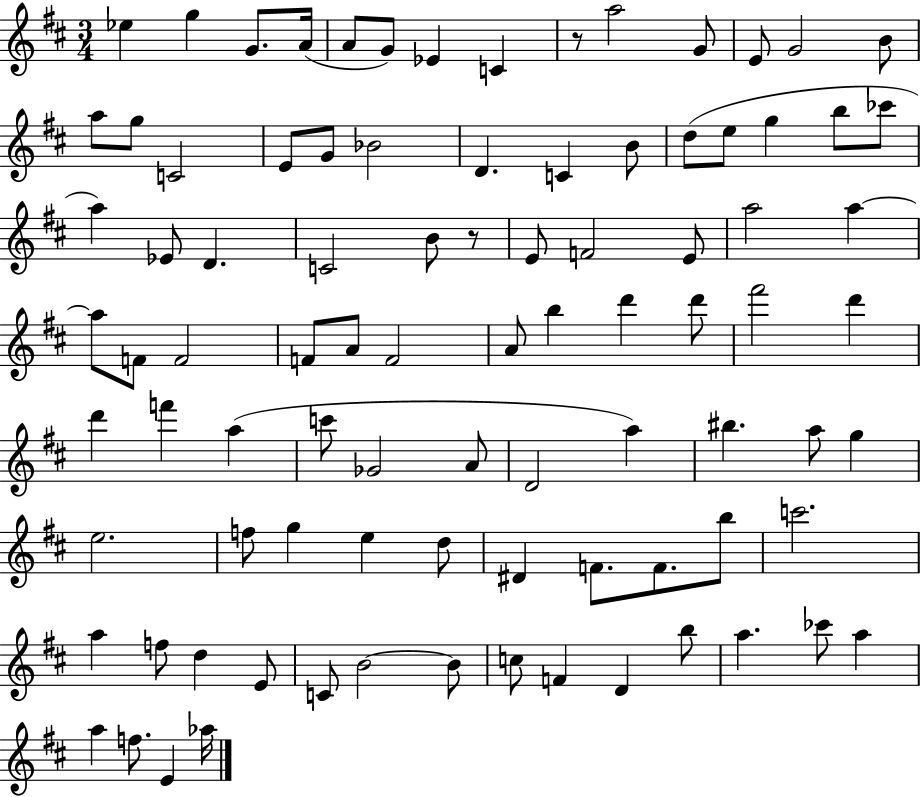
Eb5/q G5/q G4/e. A4/s A4/e G4/e Eb4/q C4/q R/e A5/h G4/e E4/e G4/h B4/e A5/e G5/e C4/h E4/e G4/e Bb4/h D4/q. C4/q B4/e D5/e E5/e G5/q B5/e Cb6/e A5/q Eb4/e D4/q. C4/h B4/e R/e E4/e F4/h E4/e A5/h A5/q A5/e F4/e F4/h F4/e A4/e F4/h A4/e B5/q D6/q D6/e F#6/h D6/q D6/q F6/q A5/q C6/e Gb4/h A4/e D4/h A5/q B#5/q. A5/e G5/q E5/h. F5/e G5/q E5/q D5/e D#4/q F4/e. F4/e. B5/e C6/h. A5/q F5/e D5/q E4/e C4/e B4/h B4/e C5/e F4/q D4/q B5/e A5/q. Cb6/e A5/q A5/q F5/e. E4/q Ab5/s